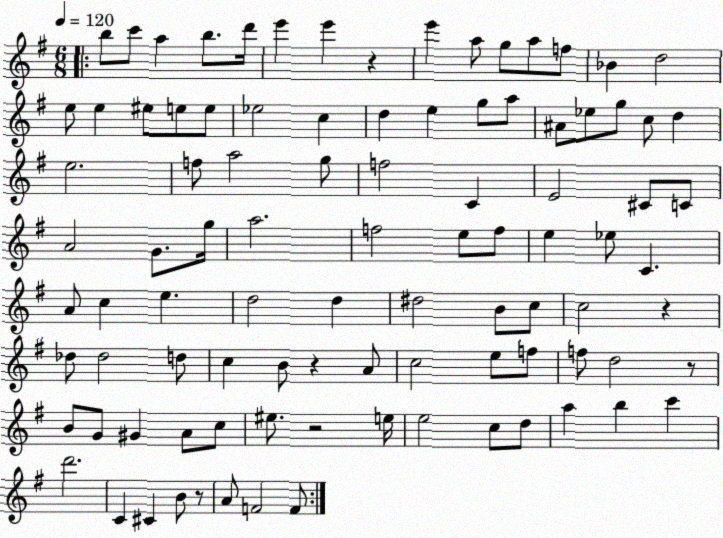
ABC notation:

X:1
T:
M:6/8
L:1/8
Q:1/4=120
K:G
|: b c' a2 b3/2 d'/2 | e'2 e'2 z2 | e'2 a g a =f | _B2 d4 |
e e2 ^e =e =e | _e4 c2 | d2 e2 g a | ^A _e g c d2 |
e6 | =f a4 g | =f4 C2 | E4 ^C =C |
A4 G3/2 g/2 | a6 | =f4 e =f | e2 _e C3 |
A c2 e3 | d4 d2 | ^d4 B c | c4 z2 |
_d _d4 =d | c2 B z2 A | c4 e =f | =f d4 z |
B G ^G2 A c | ^e3/2 z4 =e/2 | e4 c d | a2 b2 c'2 |
d'6 | C2 ^C2 B z | A =F4 =F :|